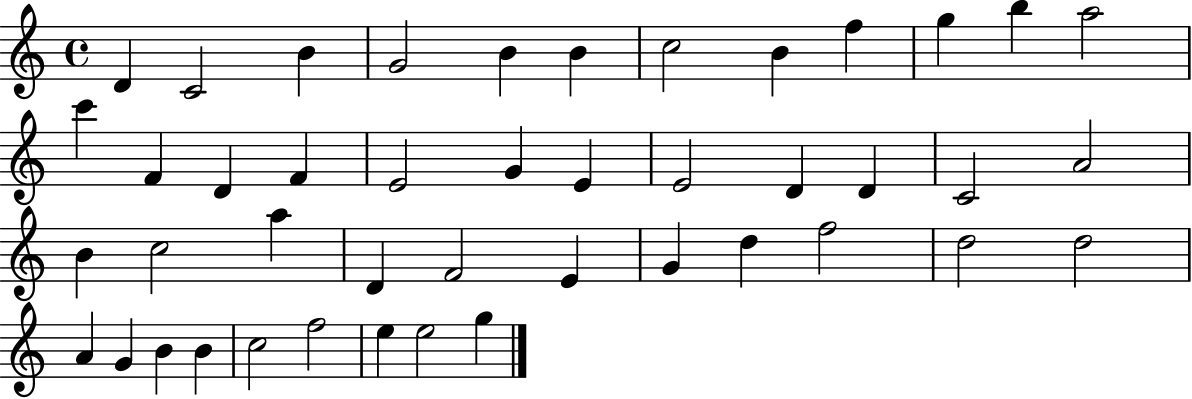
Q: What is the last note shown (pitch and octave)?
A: G5